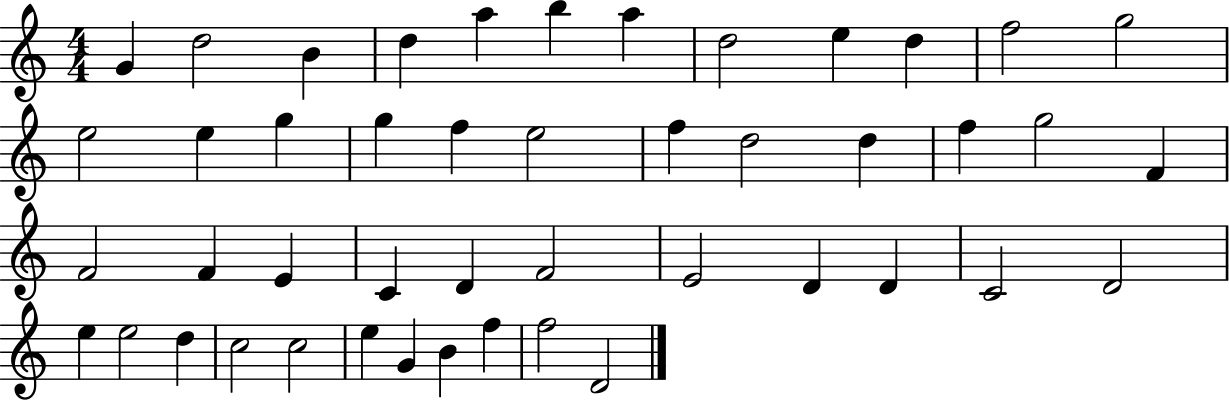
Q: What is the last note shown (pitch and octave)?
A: D4